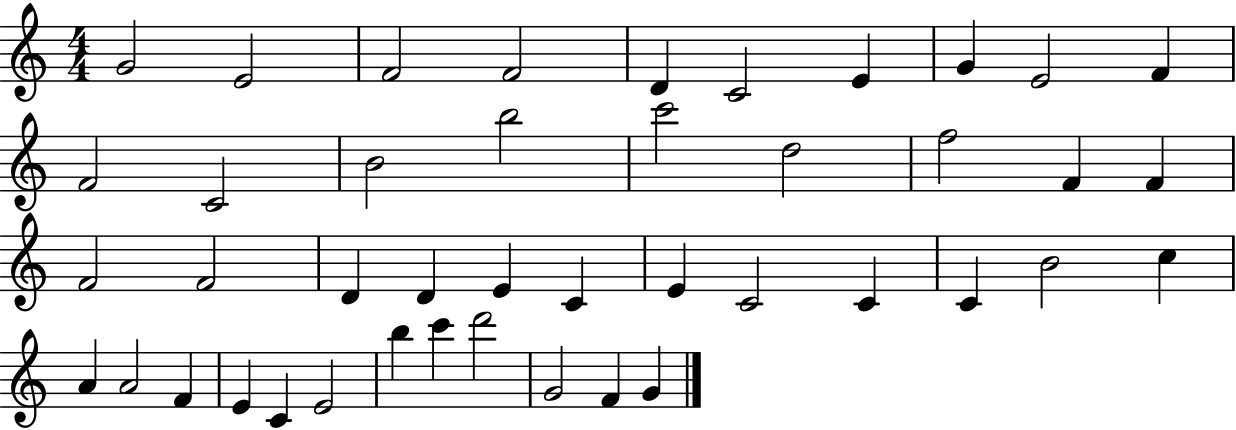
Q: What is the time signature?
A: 4/4